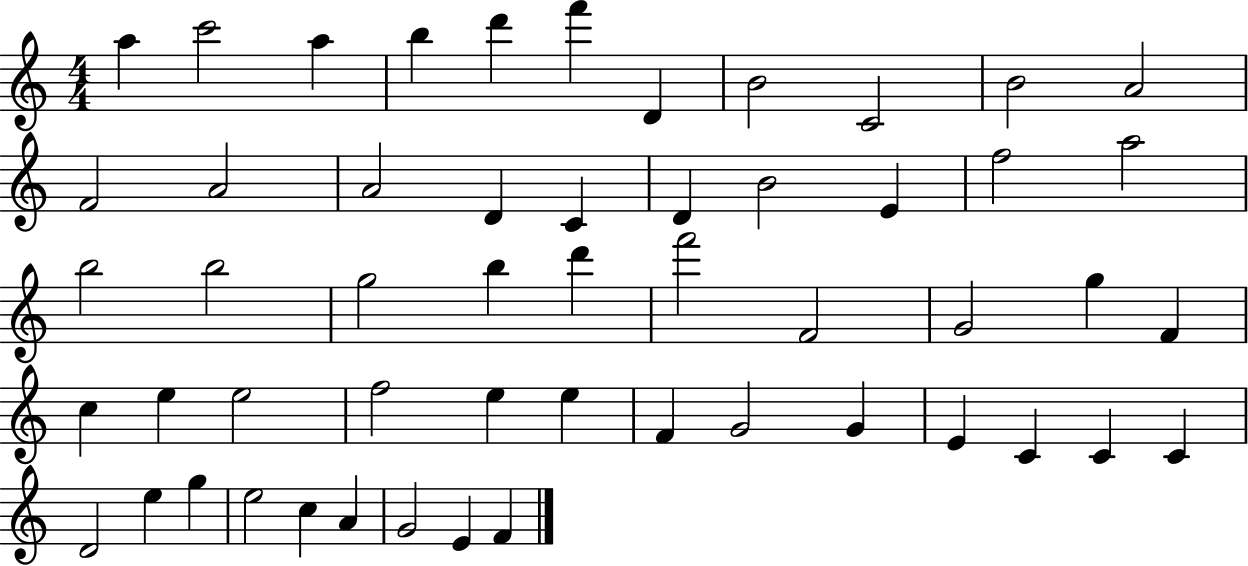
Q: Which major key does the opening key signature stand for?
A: C major